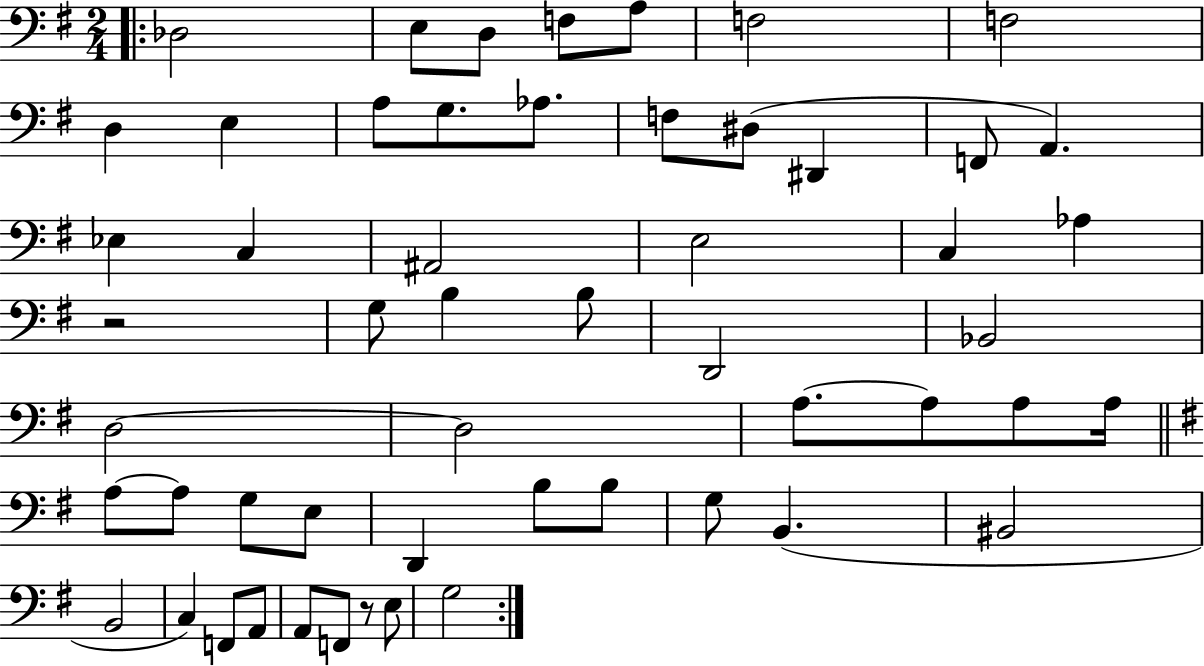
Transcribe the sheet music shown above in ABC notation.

X:1
T:
M:2/4
L:1/8
K:G clef=bass
|: _D,4 | E, D, =F, A, | =F,4 | =F,4 |
D,2 E,2 | A, G,3/2 _A,3/2 | =F, (^D, ^D,,2 | =F,, A,,3) |
_E,2 C,2 | ^A,,4 | E,4 | C,2 _A,2 |
z4 | G, B,2 B, | D,,4 | _B,,4 |
D,4- | D,4 | A,3/2- A, A, A,/2 ||
K:G clef=bass
A,- A, G, E, | D,,2 B, B, | G, (B,,3 | ^B,,4 |
B,,4 | C,2) =F,, A,, | A,, =F,, z E, | G,4 :|